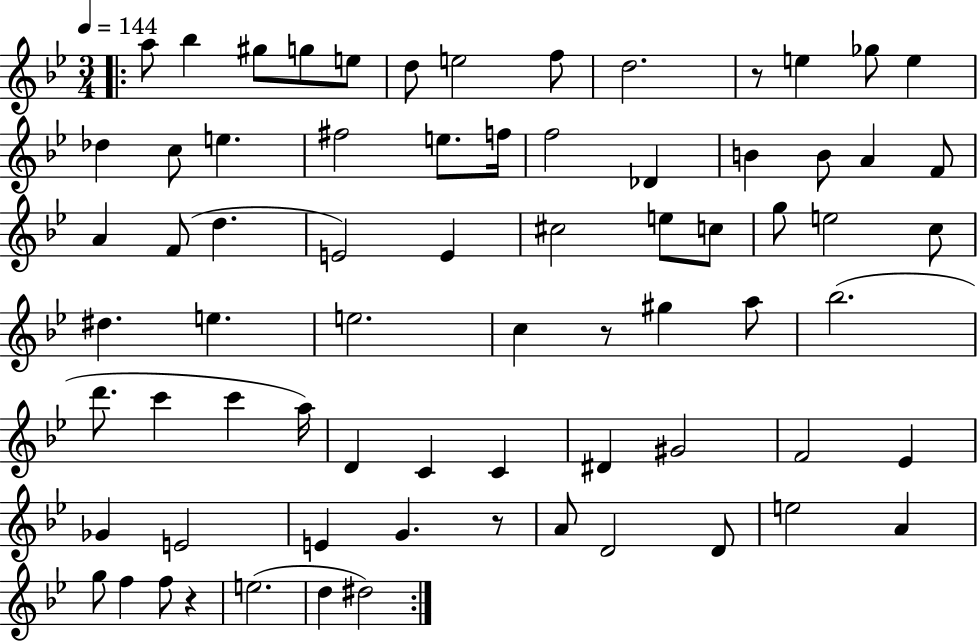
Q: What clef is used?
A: treble